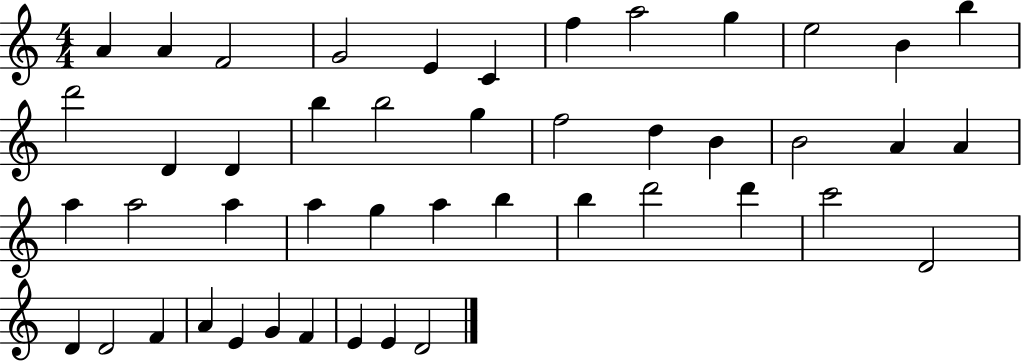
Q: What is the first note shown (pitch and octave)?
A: A4